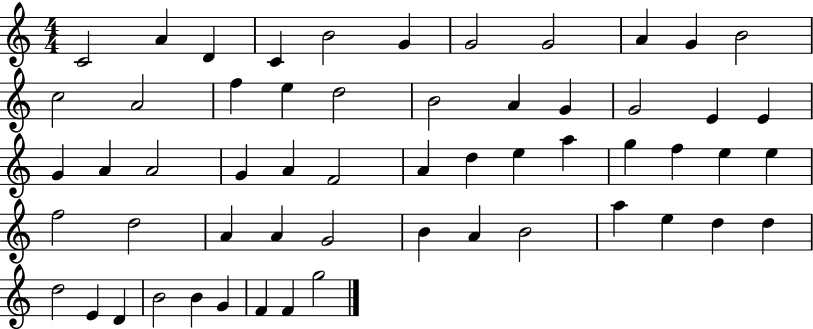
C4/h A4/q D4/q C4/q B4/h G4/q G4/h G4/h A4/q G4/q B4/h C5/h A4/h F5/q E5/q D5/h B4/h A4/q G4/q G4/h E4/q E4/q G4/q A4/q A4/h G4/q A4/q F4/h A4/q D5/q E5/q A5/q G5/q F5/q E5/q E5/q F5/h D5/h A4/q A4/q G4/h B4/q A4/q B4/h A5/q E5/q D5/q D5/q D5/h E4/q D4/q B4/h B4/q G4/q F4/q F4/q G5/h